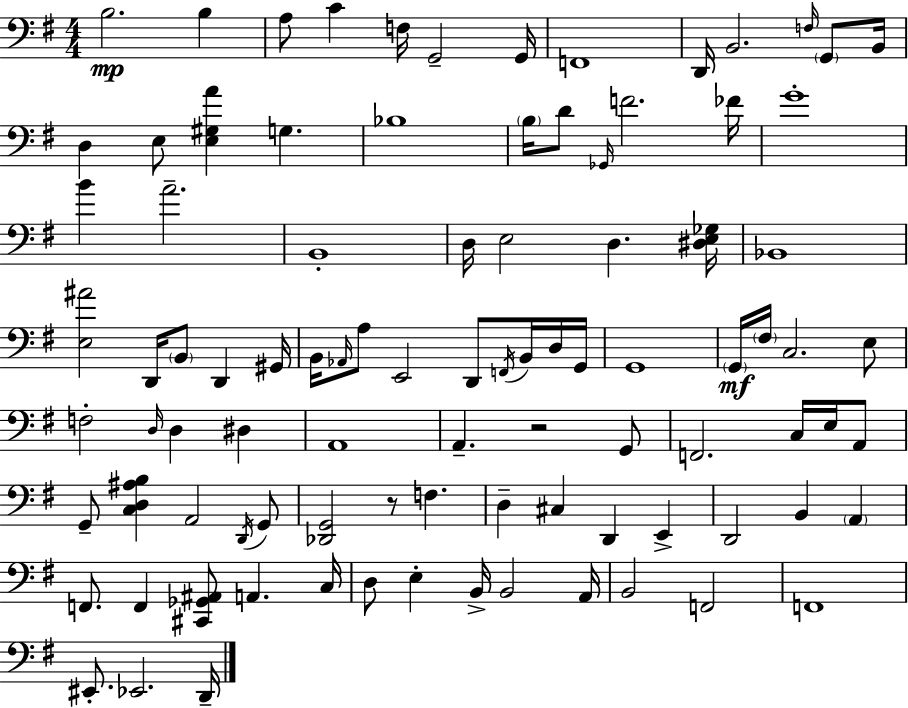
B3/h. B3/q A3/e C4/q F3/s G2/h G2/s F2/w D2/s B2/h. {F3/s} G2/e B2/s D3/q E3/e [E3,G#3,A4]/q G3/q. Bb3/w B3/s D4/e {Gb2/s} F4/h. Fb4/s G4/w B4/q A4/h. B2/w D3/s E3/h D3/q. [D#3,E3,Gb3]/s Bb2/w [E3,A#4]/h D2/s B2/e D2/q G#2/s B2/s {Ab2/s} A3/e E2/h D2/e {F2/s} B2/s D3/s G2/s G2/w G2/s F#3/s C3/h. E3/e F3/h {D3/s} D3/q D#3/q A2/w A2/q. R/h G2/e F2/h. C3/s E3/s A2/e G2/e [C3,D3,A#3,B3]/q A2/h {D2/s} G2/e [Db2,G2]/h R/e F3/q. D3/q C#3/q D2/q E2/q D2/h B2/q A2/q F2/e. F2/q [C#2,Gb2,A#2]/e A2/q. C3/s D3/e E3/q B2/s B2/h A2/s B2/h F2/h F2/w E#2/e. Eb2/h. D2/s